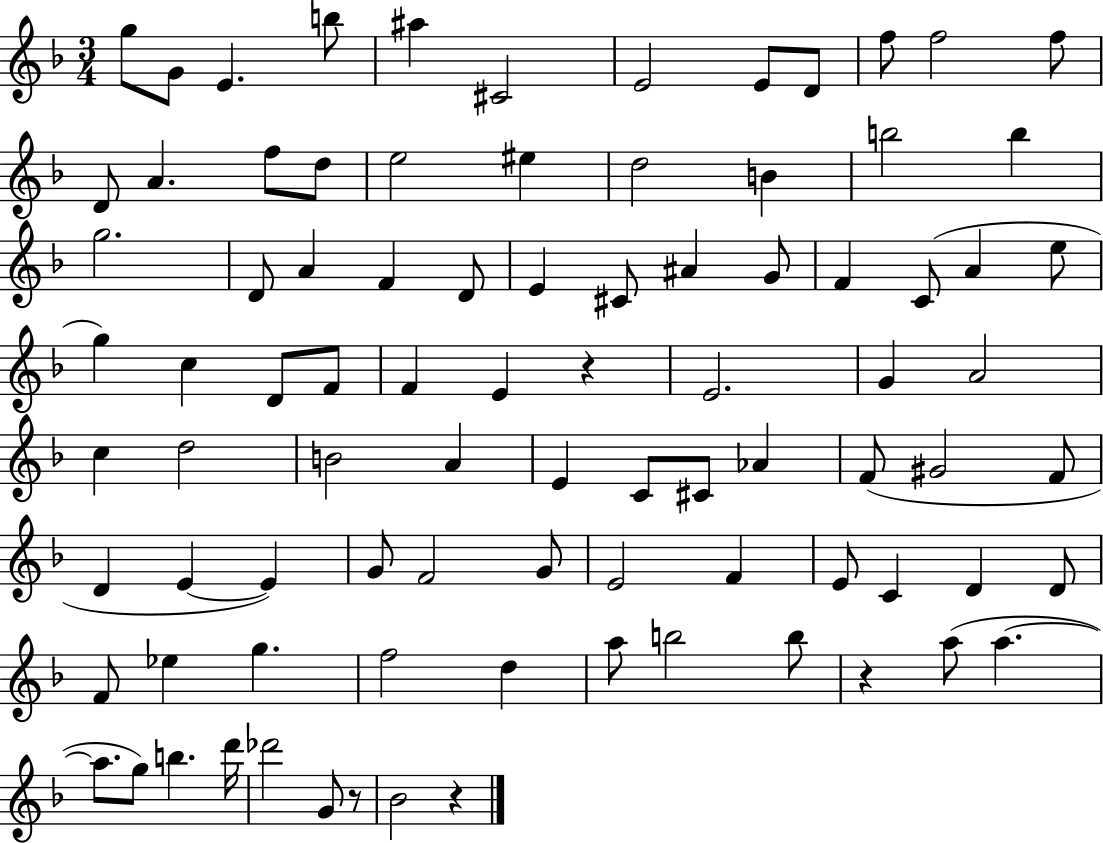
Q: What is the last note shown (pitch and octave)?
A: Bb4